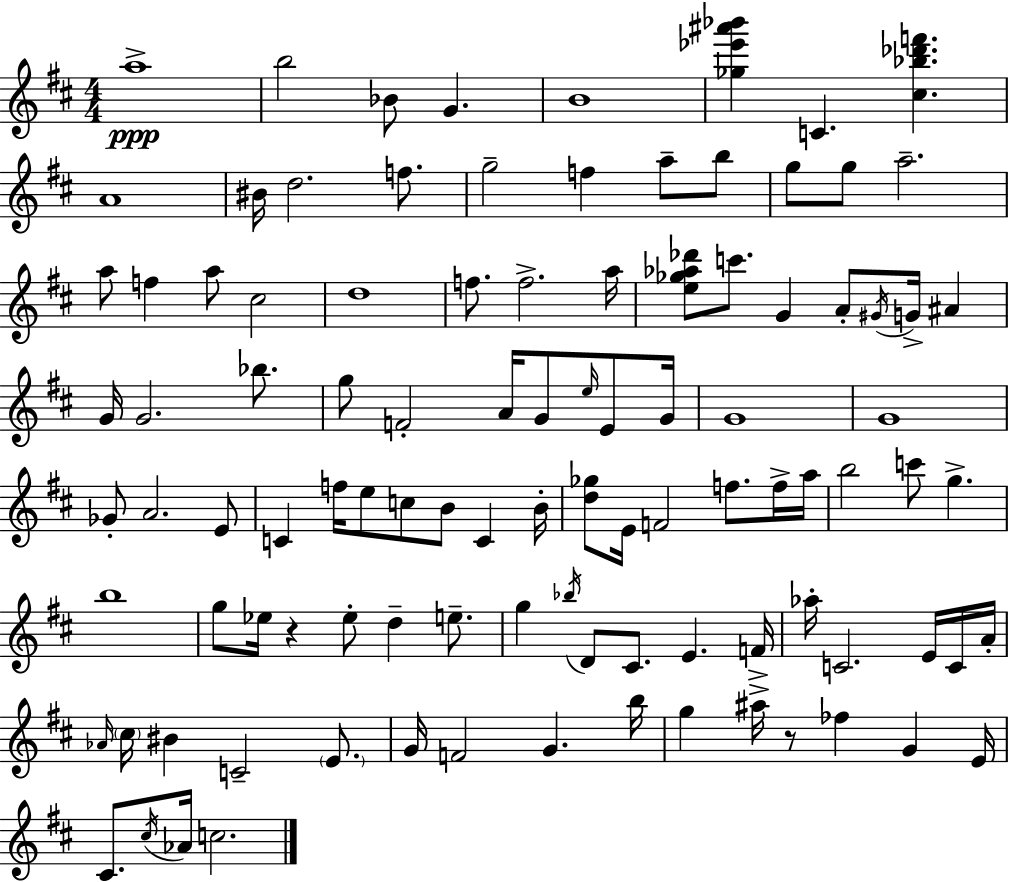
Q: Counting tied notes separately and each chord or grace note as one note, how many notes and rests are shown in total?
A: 102